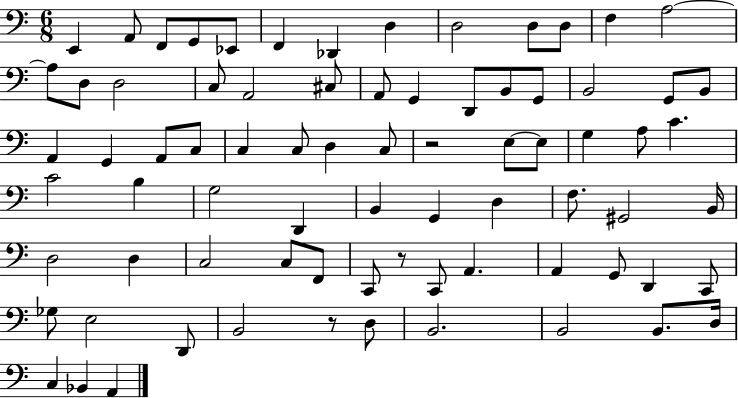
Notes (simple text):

E2/q A2/e F2/e G2/e Eb2/e F2/q Db2/q D3/q D3/h D3/e D3/e F3/q A3/h A3/e D3/e D3/h C3/e A2/h C#3/e A2/e G2/q D2/e B2/e G2/e B2/h G2/e B2/e A2/q G2/q A2/e C3/e C3/q C3/e D3/q C3/e R/h E3/e E3/e G3/q A3/e C4/q. C4/h B3/q G3/h D2/q B2/q G2/q D3/q F3/e. G#2/h B2/s D3/h D3/q C3/h C3/e F2/e C2/e R/e C2/e A2/q. A2/q G2/e D2/q C2/e Gb3/e E3/h D2/e B2/h R/e D3/e B2/h. B2/h B2/e. D3/s C3/q Bb2/q A2/q